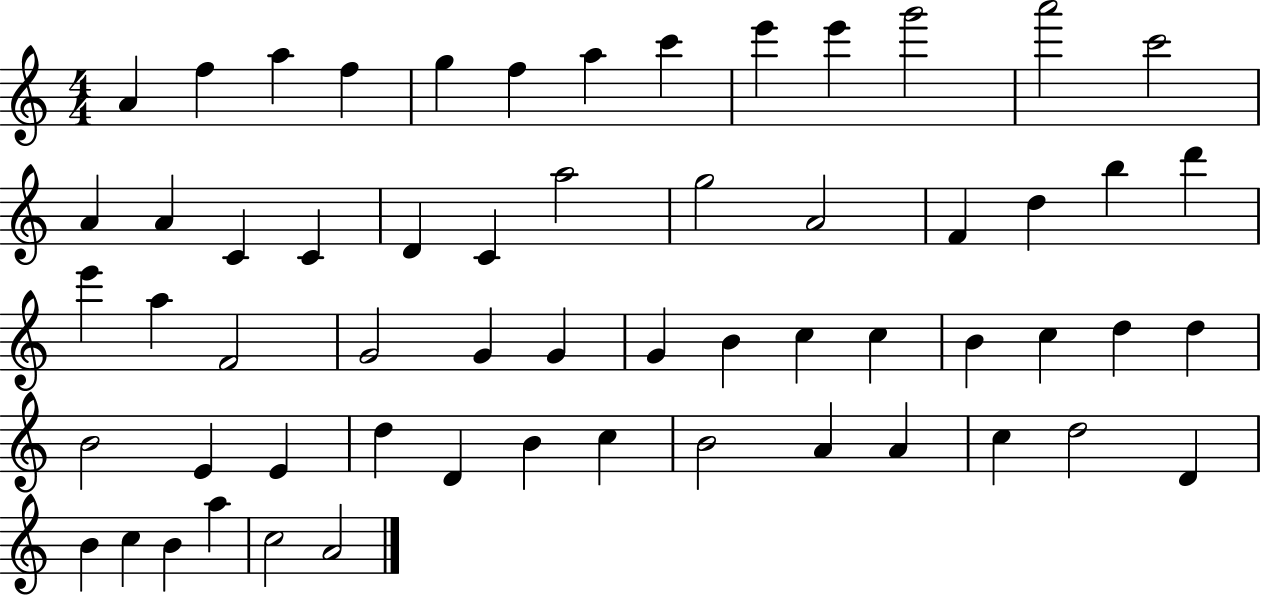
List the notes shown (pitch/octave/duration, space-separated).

A4/q F5/q A5/q F5/q G5/q F5/q A5/q C6/q E6/q E6/q G6/h A6/h C6/h A4/q A4/q C4/q C4/q D4/q C4/q A5/h G5/h A4/h F4/q D5/q B5/q D6/q E6/q A5/q F4/h G4/h G4/q G4/q G4/q B4/q C5/q C5/q B4/q C5/q D5/q D5/q B4/h E4/q E4/q D5/q D4/q B4/q C5/q B4/h A4/q A4/q C5/q D5/h D4/q B4/q C5/q B4/q A5/q C5/h A4/h